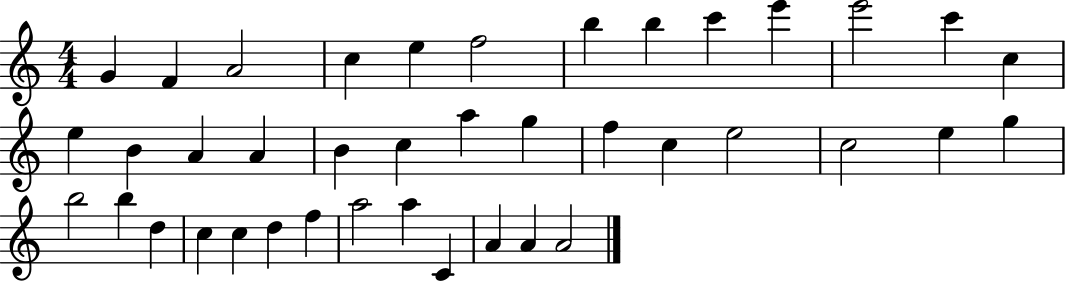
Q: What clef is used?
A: treble